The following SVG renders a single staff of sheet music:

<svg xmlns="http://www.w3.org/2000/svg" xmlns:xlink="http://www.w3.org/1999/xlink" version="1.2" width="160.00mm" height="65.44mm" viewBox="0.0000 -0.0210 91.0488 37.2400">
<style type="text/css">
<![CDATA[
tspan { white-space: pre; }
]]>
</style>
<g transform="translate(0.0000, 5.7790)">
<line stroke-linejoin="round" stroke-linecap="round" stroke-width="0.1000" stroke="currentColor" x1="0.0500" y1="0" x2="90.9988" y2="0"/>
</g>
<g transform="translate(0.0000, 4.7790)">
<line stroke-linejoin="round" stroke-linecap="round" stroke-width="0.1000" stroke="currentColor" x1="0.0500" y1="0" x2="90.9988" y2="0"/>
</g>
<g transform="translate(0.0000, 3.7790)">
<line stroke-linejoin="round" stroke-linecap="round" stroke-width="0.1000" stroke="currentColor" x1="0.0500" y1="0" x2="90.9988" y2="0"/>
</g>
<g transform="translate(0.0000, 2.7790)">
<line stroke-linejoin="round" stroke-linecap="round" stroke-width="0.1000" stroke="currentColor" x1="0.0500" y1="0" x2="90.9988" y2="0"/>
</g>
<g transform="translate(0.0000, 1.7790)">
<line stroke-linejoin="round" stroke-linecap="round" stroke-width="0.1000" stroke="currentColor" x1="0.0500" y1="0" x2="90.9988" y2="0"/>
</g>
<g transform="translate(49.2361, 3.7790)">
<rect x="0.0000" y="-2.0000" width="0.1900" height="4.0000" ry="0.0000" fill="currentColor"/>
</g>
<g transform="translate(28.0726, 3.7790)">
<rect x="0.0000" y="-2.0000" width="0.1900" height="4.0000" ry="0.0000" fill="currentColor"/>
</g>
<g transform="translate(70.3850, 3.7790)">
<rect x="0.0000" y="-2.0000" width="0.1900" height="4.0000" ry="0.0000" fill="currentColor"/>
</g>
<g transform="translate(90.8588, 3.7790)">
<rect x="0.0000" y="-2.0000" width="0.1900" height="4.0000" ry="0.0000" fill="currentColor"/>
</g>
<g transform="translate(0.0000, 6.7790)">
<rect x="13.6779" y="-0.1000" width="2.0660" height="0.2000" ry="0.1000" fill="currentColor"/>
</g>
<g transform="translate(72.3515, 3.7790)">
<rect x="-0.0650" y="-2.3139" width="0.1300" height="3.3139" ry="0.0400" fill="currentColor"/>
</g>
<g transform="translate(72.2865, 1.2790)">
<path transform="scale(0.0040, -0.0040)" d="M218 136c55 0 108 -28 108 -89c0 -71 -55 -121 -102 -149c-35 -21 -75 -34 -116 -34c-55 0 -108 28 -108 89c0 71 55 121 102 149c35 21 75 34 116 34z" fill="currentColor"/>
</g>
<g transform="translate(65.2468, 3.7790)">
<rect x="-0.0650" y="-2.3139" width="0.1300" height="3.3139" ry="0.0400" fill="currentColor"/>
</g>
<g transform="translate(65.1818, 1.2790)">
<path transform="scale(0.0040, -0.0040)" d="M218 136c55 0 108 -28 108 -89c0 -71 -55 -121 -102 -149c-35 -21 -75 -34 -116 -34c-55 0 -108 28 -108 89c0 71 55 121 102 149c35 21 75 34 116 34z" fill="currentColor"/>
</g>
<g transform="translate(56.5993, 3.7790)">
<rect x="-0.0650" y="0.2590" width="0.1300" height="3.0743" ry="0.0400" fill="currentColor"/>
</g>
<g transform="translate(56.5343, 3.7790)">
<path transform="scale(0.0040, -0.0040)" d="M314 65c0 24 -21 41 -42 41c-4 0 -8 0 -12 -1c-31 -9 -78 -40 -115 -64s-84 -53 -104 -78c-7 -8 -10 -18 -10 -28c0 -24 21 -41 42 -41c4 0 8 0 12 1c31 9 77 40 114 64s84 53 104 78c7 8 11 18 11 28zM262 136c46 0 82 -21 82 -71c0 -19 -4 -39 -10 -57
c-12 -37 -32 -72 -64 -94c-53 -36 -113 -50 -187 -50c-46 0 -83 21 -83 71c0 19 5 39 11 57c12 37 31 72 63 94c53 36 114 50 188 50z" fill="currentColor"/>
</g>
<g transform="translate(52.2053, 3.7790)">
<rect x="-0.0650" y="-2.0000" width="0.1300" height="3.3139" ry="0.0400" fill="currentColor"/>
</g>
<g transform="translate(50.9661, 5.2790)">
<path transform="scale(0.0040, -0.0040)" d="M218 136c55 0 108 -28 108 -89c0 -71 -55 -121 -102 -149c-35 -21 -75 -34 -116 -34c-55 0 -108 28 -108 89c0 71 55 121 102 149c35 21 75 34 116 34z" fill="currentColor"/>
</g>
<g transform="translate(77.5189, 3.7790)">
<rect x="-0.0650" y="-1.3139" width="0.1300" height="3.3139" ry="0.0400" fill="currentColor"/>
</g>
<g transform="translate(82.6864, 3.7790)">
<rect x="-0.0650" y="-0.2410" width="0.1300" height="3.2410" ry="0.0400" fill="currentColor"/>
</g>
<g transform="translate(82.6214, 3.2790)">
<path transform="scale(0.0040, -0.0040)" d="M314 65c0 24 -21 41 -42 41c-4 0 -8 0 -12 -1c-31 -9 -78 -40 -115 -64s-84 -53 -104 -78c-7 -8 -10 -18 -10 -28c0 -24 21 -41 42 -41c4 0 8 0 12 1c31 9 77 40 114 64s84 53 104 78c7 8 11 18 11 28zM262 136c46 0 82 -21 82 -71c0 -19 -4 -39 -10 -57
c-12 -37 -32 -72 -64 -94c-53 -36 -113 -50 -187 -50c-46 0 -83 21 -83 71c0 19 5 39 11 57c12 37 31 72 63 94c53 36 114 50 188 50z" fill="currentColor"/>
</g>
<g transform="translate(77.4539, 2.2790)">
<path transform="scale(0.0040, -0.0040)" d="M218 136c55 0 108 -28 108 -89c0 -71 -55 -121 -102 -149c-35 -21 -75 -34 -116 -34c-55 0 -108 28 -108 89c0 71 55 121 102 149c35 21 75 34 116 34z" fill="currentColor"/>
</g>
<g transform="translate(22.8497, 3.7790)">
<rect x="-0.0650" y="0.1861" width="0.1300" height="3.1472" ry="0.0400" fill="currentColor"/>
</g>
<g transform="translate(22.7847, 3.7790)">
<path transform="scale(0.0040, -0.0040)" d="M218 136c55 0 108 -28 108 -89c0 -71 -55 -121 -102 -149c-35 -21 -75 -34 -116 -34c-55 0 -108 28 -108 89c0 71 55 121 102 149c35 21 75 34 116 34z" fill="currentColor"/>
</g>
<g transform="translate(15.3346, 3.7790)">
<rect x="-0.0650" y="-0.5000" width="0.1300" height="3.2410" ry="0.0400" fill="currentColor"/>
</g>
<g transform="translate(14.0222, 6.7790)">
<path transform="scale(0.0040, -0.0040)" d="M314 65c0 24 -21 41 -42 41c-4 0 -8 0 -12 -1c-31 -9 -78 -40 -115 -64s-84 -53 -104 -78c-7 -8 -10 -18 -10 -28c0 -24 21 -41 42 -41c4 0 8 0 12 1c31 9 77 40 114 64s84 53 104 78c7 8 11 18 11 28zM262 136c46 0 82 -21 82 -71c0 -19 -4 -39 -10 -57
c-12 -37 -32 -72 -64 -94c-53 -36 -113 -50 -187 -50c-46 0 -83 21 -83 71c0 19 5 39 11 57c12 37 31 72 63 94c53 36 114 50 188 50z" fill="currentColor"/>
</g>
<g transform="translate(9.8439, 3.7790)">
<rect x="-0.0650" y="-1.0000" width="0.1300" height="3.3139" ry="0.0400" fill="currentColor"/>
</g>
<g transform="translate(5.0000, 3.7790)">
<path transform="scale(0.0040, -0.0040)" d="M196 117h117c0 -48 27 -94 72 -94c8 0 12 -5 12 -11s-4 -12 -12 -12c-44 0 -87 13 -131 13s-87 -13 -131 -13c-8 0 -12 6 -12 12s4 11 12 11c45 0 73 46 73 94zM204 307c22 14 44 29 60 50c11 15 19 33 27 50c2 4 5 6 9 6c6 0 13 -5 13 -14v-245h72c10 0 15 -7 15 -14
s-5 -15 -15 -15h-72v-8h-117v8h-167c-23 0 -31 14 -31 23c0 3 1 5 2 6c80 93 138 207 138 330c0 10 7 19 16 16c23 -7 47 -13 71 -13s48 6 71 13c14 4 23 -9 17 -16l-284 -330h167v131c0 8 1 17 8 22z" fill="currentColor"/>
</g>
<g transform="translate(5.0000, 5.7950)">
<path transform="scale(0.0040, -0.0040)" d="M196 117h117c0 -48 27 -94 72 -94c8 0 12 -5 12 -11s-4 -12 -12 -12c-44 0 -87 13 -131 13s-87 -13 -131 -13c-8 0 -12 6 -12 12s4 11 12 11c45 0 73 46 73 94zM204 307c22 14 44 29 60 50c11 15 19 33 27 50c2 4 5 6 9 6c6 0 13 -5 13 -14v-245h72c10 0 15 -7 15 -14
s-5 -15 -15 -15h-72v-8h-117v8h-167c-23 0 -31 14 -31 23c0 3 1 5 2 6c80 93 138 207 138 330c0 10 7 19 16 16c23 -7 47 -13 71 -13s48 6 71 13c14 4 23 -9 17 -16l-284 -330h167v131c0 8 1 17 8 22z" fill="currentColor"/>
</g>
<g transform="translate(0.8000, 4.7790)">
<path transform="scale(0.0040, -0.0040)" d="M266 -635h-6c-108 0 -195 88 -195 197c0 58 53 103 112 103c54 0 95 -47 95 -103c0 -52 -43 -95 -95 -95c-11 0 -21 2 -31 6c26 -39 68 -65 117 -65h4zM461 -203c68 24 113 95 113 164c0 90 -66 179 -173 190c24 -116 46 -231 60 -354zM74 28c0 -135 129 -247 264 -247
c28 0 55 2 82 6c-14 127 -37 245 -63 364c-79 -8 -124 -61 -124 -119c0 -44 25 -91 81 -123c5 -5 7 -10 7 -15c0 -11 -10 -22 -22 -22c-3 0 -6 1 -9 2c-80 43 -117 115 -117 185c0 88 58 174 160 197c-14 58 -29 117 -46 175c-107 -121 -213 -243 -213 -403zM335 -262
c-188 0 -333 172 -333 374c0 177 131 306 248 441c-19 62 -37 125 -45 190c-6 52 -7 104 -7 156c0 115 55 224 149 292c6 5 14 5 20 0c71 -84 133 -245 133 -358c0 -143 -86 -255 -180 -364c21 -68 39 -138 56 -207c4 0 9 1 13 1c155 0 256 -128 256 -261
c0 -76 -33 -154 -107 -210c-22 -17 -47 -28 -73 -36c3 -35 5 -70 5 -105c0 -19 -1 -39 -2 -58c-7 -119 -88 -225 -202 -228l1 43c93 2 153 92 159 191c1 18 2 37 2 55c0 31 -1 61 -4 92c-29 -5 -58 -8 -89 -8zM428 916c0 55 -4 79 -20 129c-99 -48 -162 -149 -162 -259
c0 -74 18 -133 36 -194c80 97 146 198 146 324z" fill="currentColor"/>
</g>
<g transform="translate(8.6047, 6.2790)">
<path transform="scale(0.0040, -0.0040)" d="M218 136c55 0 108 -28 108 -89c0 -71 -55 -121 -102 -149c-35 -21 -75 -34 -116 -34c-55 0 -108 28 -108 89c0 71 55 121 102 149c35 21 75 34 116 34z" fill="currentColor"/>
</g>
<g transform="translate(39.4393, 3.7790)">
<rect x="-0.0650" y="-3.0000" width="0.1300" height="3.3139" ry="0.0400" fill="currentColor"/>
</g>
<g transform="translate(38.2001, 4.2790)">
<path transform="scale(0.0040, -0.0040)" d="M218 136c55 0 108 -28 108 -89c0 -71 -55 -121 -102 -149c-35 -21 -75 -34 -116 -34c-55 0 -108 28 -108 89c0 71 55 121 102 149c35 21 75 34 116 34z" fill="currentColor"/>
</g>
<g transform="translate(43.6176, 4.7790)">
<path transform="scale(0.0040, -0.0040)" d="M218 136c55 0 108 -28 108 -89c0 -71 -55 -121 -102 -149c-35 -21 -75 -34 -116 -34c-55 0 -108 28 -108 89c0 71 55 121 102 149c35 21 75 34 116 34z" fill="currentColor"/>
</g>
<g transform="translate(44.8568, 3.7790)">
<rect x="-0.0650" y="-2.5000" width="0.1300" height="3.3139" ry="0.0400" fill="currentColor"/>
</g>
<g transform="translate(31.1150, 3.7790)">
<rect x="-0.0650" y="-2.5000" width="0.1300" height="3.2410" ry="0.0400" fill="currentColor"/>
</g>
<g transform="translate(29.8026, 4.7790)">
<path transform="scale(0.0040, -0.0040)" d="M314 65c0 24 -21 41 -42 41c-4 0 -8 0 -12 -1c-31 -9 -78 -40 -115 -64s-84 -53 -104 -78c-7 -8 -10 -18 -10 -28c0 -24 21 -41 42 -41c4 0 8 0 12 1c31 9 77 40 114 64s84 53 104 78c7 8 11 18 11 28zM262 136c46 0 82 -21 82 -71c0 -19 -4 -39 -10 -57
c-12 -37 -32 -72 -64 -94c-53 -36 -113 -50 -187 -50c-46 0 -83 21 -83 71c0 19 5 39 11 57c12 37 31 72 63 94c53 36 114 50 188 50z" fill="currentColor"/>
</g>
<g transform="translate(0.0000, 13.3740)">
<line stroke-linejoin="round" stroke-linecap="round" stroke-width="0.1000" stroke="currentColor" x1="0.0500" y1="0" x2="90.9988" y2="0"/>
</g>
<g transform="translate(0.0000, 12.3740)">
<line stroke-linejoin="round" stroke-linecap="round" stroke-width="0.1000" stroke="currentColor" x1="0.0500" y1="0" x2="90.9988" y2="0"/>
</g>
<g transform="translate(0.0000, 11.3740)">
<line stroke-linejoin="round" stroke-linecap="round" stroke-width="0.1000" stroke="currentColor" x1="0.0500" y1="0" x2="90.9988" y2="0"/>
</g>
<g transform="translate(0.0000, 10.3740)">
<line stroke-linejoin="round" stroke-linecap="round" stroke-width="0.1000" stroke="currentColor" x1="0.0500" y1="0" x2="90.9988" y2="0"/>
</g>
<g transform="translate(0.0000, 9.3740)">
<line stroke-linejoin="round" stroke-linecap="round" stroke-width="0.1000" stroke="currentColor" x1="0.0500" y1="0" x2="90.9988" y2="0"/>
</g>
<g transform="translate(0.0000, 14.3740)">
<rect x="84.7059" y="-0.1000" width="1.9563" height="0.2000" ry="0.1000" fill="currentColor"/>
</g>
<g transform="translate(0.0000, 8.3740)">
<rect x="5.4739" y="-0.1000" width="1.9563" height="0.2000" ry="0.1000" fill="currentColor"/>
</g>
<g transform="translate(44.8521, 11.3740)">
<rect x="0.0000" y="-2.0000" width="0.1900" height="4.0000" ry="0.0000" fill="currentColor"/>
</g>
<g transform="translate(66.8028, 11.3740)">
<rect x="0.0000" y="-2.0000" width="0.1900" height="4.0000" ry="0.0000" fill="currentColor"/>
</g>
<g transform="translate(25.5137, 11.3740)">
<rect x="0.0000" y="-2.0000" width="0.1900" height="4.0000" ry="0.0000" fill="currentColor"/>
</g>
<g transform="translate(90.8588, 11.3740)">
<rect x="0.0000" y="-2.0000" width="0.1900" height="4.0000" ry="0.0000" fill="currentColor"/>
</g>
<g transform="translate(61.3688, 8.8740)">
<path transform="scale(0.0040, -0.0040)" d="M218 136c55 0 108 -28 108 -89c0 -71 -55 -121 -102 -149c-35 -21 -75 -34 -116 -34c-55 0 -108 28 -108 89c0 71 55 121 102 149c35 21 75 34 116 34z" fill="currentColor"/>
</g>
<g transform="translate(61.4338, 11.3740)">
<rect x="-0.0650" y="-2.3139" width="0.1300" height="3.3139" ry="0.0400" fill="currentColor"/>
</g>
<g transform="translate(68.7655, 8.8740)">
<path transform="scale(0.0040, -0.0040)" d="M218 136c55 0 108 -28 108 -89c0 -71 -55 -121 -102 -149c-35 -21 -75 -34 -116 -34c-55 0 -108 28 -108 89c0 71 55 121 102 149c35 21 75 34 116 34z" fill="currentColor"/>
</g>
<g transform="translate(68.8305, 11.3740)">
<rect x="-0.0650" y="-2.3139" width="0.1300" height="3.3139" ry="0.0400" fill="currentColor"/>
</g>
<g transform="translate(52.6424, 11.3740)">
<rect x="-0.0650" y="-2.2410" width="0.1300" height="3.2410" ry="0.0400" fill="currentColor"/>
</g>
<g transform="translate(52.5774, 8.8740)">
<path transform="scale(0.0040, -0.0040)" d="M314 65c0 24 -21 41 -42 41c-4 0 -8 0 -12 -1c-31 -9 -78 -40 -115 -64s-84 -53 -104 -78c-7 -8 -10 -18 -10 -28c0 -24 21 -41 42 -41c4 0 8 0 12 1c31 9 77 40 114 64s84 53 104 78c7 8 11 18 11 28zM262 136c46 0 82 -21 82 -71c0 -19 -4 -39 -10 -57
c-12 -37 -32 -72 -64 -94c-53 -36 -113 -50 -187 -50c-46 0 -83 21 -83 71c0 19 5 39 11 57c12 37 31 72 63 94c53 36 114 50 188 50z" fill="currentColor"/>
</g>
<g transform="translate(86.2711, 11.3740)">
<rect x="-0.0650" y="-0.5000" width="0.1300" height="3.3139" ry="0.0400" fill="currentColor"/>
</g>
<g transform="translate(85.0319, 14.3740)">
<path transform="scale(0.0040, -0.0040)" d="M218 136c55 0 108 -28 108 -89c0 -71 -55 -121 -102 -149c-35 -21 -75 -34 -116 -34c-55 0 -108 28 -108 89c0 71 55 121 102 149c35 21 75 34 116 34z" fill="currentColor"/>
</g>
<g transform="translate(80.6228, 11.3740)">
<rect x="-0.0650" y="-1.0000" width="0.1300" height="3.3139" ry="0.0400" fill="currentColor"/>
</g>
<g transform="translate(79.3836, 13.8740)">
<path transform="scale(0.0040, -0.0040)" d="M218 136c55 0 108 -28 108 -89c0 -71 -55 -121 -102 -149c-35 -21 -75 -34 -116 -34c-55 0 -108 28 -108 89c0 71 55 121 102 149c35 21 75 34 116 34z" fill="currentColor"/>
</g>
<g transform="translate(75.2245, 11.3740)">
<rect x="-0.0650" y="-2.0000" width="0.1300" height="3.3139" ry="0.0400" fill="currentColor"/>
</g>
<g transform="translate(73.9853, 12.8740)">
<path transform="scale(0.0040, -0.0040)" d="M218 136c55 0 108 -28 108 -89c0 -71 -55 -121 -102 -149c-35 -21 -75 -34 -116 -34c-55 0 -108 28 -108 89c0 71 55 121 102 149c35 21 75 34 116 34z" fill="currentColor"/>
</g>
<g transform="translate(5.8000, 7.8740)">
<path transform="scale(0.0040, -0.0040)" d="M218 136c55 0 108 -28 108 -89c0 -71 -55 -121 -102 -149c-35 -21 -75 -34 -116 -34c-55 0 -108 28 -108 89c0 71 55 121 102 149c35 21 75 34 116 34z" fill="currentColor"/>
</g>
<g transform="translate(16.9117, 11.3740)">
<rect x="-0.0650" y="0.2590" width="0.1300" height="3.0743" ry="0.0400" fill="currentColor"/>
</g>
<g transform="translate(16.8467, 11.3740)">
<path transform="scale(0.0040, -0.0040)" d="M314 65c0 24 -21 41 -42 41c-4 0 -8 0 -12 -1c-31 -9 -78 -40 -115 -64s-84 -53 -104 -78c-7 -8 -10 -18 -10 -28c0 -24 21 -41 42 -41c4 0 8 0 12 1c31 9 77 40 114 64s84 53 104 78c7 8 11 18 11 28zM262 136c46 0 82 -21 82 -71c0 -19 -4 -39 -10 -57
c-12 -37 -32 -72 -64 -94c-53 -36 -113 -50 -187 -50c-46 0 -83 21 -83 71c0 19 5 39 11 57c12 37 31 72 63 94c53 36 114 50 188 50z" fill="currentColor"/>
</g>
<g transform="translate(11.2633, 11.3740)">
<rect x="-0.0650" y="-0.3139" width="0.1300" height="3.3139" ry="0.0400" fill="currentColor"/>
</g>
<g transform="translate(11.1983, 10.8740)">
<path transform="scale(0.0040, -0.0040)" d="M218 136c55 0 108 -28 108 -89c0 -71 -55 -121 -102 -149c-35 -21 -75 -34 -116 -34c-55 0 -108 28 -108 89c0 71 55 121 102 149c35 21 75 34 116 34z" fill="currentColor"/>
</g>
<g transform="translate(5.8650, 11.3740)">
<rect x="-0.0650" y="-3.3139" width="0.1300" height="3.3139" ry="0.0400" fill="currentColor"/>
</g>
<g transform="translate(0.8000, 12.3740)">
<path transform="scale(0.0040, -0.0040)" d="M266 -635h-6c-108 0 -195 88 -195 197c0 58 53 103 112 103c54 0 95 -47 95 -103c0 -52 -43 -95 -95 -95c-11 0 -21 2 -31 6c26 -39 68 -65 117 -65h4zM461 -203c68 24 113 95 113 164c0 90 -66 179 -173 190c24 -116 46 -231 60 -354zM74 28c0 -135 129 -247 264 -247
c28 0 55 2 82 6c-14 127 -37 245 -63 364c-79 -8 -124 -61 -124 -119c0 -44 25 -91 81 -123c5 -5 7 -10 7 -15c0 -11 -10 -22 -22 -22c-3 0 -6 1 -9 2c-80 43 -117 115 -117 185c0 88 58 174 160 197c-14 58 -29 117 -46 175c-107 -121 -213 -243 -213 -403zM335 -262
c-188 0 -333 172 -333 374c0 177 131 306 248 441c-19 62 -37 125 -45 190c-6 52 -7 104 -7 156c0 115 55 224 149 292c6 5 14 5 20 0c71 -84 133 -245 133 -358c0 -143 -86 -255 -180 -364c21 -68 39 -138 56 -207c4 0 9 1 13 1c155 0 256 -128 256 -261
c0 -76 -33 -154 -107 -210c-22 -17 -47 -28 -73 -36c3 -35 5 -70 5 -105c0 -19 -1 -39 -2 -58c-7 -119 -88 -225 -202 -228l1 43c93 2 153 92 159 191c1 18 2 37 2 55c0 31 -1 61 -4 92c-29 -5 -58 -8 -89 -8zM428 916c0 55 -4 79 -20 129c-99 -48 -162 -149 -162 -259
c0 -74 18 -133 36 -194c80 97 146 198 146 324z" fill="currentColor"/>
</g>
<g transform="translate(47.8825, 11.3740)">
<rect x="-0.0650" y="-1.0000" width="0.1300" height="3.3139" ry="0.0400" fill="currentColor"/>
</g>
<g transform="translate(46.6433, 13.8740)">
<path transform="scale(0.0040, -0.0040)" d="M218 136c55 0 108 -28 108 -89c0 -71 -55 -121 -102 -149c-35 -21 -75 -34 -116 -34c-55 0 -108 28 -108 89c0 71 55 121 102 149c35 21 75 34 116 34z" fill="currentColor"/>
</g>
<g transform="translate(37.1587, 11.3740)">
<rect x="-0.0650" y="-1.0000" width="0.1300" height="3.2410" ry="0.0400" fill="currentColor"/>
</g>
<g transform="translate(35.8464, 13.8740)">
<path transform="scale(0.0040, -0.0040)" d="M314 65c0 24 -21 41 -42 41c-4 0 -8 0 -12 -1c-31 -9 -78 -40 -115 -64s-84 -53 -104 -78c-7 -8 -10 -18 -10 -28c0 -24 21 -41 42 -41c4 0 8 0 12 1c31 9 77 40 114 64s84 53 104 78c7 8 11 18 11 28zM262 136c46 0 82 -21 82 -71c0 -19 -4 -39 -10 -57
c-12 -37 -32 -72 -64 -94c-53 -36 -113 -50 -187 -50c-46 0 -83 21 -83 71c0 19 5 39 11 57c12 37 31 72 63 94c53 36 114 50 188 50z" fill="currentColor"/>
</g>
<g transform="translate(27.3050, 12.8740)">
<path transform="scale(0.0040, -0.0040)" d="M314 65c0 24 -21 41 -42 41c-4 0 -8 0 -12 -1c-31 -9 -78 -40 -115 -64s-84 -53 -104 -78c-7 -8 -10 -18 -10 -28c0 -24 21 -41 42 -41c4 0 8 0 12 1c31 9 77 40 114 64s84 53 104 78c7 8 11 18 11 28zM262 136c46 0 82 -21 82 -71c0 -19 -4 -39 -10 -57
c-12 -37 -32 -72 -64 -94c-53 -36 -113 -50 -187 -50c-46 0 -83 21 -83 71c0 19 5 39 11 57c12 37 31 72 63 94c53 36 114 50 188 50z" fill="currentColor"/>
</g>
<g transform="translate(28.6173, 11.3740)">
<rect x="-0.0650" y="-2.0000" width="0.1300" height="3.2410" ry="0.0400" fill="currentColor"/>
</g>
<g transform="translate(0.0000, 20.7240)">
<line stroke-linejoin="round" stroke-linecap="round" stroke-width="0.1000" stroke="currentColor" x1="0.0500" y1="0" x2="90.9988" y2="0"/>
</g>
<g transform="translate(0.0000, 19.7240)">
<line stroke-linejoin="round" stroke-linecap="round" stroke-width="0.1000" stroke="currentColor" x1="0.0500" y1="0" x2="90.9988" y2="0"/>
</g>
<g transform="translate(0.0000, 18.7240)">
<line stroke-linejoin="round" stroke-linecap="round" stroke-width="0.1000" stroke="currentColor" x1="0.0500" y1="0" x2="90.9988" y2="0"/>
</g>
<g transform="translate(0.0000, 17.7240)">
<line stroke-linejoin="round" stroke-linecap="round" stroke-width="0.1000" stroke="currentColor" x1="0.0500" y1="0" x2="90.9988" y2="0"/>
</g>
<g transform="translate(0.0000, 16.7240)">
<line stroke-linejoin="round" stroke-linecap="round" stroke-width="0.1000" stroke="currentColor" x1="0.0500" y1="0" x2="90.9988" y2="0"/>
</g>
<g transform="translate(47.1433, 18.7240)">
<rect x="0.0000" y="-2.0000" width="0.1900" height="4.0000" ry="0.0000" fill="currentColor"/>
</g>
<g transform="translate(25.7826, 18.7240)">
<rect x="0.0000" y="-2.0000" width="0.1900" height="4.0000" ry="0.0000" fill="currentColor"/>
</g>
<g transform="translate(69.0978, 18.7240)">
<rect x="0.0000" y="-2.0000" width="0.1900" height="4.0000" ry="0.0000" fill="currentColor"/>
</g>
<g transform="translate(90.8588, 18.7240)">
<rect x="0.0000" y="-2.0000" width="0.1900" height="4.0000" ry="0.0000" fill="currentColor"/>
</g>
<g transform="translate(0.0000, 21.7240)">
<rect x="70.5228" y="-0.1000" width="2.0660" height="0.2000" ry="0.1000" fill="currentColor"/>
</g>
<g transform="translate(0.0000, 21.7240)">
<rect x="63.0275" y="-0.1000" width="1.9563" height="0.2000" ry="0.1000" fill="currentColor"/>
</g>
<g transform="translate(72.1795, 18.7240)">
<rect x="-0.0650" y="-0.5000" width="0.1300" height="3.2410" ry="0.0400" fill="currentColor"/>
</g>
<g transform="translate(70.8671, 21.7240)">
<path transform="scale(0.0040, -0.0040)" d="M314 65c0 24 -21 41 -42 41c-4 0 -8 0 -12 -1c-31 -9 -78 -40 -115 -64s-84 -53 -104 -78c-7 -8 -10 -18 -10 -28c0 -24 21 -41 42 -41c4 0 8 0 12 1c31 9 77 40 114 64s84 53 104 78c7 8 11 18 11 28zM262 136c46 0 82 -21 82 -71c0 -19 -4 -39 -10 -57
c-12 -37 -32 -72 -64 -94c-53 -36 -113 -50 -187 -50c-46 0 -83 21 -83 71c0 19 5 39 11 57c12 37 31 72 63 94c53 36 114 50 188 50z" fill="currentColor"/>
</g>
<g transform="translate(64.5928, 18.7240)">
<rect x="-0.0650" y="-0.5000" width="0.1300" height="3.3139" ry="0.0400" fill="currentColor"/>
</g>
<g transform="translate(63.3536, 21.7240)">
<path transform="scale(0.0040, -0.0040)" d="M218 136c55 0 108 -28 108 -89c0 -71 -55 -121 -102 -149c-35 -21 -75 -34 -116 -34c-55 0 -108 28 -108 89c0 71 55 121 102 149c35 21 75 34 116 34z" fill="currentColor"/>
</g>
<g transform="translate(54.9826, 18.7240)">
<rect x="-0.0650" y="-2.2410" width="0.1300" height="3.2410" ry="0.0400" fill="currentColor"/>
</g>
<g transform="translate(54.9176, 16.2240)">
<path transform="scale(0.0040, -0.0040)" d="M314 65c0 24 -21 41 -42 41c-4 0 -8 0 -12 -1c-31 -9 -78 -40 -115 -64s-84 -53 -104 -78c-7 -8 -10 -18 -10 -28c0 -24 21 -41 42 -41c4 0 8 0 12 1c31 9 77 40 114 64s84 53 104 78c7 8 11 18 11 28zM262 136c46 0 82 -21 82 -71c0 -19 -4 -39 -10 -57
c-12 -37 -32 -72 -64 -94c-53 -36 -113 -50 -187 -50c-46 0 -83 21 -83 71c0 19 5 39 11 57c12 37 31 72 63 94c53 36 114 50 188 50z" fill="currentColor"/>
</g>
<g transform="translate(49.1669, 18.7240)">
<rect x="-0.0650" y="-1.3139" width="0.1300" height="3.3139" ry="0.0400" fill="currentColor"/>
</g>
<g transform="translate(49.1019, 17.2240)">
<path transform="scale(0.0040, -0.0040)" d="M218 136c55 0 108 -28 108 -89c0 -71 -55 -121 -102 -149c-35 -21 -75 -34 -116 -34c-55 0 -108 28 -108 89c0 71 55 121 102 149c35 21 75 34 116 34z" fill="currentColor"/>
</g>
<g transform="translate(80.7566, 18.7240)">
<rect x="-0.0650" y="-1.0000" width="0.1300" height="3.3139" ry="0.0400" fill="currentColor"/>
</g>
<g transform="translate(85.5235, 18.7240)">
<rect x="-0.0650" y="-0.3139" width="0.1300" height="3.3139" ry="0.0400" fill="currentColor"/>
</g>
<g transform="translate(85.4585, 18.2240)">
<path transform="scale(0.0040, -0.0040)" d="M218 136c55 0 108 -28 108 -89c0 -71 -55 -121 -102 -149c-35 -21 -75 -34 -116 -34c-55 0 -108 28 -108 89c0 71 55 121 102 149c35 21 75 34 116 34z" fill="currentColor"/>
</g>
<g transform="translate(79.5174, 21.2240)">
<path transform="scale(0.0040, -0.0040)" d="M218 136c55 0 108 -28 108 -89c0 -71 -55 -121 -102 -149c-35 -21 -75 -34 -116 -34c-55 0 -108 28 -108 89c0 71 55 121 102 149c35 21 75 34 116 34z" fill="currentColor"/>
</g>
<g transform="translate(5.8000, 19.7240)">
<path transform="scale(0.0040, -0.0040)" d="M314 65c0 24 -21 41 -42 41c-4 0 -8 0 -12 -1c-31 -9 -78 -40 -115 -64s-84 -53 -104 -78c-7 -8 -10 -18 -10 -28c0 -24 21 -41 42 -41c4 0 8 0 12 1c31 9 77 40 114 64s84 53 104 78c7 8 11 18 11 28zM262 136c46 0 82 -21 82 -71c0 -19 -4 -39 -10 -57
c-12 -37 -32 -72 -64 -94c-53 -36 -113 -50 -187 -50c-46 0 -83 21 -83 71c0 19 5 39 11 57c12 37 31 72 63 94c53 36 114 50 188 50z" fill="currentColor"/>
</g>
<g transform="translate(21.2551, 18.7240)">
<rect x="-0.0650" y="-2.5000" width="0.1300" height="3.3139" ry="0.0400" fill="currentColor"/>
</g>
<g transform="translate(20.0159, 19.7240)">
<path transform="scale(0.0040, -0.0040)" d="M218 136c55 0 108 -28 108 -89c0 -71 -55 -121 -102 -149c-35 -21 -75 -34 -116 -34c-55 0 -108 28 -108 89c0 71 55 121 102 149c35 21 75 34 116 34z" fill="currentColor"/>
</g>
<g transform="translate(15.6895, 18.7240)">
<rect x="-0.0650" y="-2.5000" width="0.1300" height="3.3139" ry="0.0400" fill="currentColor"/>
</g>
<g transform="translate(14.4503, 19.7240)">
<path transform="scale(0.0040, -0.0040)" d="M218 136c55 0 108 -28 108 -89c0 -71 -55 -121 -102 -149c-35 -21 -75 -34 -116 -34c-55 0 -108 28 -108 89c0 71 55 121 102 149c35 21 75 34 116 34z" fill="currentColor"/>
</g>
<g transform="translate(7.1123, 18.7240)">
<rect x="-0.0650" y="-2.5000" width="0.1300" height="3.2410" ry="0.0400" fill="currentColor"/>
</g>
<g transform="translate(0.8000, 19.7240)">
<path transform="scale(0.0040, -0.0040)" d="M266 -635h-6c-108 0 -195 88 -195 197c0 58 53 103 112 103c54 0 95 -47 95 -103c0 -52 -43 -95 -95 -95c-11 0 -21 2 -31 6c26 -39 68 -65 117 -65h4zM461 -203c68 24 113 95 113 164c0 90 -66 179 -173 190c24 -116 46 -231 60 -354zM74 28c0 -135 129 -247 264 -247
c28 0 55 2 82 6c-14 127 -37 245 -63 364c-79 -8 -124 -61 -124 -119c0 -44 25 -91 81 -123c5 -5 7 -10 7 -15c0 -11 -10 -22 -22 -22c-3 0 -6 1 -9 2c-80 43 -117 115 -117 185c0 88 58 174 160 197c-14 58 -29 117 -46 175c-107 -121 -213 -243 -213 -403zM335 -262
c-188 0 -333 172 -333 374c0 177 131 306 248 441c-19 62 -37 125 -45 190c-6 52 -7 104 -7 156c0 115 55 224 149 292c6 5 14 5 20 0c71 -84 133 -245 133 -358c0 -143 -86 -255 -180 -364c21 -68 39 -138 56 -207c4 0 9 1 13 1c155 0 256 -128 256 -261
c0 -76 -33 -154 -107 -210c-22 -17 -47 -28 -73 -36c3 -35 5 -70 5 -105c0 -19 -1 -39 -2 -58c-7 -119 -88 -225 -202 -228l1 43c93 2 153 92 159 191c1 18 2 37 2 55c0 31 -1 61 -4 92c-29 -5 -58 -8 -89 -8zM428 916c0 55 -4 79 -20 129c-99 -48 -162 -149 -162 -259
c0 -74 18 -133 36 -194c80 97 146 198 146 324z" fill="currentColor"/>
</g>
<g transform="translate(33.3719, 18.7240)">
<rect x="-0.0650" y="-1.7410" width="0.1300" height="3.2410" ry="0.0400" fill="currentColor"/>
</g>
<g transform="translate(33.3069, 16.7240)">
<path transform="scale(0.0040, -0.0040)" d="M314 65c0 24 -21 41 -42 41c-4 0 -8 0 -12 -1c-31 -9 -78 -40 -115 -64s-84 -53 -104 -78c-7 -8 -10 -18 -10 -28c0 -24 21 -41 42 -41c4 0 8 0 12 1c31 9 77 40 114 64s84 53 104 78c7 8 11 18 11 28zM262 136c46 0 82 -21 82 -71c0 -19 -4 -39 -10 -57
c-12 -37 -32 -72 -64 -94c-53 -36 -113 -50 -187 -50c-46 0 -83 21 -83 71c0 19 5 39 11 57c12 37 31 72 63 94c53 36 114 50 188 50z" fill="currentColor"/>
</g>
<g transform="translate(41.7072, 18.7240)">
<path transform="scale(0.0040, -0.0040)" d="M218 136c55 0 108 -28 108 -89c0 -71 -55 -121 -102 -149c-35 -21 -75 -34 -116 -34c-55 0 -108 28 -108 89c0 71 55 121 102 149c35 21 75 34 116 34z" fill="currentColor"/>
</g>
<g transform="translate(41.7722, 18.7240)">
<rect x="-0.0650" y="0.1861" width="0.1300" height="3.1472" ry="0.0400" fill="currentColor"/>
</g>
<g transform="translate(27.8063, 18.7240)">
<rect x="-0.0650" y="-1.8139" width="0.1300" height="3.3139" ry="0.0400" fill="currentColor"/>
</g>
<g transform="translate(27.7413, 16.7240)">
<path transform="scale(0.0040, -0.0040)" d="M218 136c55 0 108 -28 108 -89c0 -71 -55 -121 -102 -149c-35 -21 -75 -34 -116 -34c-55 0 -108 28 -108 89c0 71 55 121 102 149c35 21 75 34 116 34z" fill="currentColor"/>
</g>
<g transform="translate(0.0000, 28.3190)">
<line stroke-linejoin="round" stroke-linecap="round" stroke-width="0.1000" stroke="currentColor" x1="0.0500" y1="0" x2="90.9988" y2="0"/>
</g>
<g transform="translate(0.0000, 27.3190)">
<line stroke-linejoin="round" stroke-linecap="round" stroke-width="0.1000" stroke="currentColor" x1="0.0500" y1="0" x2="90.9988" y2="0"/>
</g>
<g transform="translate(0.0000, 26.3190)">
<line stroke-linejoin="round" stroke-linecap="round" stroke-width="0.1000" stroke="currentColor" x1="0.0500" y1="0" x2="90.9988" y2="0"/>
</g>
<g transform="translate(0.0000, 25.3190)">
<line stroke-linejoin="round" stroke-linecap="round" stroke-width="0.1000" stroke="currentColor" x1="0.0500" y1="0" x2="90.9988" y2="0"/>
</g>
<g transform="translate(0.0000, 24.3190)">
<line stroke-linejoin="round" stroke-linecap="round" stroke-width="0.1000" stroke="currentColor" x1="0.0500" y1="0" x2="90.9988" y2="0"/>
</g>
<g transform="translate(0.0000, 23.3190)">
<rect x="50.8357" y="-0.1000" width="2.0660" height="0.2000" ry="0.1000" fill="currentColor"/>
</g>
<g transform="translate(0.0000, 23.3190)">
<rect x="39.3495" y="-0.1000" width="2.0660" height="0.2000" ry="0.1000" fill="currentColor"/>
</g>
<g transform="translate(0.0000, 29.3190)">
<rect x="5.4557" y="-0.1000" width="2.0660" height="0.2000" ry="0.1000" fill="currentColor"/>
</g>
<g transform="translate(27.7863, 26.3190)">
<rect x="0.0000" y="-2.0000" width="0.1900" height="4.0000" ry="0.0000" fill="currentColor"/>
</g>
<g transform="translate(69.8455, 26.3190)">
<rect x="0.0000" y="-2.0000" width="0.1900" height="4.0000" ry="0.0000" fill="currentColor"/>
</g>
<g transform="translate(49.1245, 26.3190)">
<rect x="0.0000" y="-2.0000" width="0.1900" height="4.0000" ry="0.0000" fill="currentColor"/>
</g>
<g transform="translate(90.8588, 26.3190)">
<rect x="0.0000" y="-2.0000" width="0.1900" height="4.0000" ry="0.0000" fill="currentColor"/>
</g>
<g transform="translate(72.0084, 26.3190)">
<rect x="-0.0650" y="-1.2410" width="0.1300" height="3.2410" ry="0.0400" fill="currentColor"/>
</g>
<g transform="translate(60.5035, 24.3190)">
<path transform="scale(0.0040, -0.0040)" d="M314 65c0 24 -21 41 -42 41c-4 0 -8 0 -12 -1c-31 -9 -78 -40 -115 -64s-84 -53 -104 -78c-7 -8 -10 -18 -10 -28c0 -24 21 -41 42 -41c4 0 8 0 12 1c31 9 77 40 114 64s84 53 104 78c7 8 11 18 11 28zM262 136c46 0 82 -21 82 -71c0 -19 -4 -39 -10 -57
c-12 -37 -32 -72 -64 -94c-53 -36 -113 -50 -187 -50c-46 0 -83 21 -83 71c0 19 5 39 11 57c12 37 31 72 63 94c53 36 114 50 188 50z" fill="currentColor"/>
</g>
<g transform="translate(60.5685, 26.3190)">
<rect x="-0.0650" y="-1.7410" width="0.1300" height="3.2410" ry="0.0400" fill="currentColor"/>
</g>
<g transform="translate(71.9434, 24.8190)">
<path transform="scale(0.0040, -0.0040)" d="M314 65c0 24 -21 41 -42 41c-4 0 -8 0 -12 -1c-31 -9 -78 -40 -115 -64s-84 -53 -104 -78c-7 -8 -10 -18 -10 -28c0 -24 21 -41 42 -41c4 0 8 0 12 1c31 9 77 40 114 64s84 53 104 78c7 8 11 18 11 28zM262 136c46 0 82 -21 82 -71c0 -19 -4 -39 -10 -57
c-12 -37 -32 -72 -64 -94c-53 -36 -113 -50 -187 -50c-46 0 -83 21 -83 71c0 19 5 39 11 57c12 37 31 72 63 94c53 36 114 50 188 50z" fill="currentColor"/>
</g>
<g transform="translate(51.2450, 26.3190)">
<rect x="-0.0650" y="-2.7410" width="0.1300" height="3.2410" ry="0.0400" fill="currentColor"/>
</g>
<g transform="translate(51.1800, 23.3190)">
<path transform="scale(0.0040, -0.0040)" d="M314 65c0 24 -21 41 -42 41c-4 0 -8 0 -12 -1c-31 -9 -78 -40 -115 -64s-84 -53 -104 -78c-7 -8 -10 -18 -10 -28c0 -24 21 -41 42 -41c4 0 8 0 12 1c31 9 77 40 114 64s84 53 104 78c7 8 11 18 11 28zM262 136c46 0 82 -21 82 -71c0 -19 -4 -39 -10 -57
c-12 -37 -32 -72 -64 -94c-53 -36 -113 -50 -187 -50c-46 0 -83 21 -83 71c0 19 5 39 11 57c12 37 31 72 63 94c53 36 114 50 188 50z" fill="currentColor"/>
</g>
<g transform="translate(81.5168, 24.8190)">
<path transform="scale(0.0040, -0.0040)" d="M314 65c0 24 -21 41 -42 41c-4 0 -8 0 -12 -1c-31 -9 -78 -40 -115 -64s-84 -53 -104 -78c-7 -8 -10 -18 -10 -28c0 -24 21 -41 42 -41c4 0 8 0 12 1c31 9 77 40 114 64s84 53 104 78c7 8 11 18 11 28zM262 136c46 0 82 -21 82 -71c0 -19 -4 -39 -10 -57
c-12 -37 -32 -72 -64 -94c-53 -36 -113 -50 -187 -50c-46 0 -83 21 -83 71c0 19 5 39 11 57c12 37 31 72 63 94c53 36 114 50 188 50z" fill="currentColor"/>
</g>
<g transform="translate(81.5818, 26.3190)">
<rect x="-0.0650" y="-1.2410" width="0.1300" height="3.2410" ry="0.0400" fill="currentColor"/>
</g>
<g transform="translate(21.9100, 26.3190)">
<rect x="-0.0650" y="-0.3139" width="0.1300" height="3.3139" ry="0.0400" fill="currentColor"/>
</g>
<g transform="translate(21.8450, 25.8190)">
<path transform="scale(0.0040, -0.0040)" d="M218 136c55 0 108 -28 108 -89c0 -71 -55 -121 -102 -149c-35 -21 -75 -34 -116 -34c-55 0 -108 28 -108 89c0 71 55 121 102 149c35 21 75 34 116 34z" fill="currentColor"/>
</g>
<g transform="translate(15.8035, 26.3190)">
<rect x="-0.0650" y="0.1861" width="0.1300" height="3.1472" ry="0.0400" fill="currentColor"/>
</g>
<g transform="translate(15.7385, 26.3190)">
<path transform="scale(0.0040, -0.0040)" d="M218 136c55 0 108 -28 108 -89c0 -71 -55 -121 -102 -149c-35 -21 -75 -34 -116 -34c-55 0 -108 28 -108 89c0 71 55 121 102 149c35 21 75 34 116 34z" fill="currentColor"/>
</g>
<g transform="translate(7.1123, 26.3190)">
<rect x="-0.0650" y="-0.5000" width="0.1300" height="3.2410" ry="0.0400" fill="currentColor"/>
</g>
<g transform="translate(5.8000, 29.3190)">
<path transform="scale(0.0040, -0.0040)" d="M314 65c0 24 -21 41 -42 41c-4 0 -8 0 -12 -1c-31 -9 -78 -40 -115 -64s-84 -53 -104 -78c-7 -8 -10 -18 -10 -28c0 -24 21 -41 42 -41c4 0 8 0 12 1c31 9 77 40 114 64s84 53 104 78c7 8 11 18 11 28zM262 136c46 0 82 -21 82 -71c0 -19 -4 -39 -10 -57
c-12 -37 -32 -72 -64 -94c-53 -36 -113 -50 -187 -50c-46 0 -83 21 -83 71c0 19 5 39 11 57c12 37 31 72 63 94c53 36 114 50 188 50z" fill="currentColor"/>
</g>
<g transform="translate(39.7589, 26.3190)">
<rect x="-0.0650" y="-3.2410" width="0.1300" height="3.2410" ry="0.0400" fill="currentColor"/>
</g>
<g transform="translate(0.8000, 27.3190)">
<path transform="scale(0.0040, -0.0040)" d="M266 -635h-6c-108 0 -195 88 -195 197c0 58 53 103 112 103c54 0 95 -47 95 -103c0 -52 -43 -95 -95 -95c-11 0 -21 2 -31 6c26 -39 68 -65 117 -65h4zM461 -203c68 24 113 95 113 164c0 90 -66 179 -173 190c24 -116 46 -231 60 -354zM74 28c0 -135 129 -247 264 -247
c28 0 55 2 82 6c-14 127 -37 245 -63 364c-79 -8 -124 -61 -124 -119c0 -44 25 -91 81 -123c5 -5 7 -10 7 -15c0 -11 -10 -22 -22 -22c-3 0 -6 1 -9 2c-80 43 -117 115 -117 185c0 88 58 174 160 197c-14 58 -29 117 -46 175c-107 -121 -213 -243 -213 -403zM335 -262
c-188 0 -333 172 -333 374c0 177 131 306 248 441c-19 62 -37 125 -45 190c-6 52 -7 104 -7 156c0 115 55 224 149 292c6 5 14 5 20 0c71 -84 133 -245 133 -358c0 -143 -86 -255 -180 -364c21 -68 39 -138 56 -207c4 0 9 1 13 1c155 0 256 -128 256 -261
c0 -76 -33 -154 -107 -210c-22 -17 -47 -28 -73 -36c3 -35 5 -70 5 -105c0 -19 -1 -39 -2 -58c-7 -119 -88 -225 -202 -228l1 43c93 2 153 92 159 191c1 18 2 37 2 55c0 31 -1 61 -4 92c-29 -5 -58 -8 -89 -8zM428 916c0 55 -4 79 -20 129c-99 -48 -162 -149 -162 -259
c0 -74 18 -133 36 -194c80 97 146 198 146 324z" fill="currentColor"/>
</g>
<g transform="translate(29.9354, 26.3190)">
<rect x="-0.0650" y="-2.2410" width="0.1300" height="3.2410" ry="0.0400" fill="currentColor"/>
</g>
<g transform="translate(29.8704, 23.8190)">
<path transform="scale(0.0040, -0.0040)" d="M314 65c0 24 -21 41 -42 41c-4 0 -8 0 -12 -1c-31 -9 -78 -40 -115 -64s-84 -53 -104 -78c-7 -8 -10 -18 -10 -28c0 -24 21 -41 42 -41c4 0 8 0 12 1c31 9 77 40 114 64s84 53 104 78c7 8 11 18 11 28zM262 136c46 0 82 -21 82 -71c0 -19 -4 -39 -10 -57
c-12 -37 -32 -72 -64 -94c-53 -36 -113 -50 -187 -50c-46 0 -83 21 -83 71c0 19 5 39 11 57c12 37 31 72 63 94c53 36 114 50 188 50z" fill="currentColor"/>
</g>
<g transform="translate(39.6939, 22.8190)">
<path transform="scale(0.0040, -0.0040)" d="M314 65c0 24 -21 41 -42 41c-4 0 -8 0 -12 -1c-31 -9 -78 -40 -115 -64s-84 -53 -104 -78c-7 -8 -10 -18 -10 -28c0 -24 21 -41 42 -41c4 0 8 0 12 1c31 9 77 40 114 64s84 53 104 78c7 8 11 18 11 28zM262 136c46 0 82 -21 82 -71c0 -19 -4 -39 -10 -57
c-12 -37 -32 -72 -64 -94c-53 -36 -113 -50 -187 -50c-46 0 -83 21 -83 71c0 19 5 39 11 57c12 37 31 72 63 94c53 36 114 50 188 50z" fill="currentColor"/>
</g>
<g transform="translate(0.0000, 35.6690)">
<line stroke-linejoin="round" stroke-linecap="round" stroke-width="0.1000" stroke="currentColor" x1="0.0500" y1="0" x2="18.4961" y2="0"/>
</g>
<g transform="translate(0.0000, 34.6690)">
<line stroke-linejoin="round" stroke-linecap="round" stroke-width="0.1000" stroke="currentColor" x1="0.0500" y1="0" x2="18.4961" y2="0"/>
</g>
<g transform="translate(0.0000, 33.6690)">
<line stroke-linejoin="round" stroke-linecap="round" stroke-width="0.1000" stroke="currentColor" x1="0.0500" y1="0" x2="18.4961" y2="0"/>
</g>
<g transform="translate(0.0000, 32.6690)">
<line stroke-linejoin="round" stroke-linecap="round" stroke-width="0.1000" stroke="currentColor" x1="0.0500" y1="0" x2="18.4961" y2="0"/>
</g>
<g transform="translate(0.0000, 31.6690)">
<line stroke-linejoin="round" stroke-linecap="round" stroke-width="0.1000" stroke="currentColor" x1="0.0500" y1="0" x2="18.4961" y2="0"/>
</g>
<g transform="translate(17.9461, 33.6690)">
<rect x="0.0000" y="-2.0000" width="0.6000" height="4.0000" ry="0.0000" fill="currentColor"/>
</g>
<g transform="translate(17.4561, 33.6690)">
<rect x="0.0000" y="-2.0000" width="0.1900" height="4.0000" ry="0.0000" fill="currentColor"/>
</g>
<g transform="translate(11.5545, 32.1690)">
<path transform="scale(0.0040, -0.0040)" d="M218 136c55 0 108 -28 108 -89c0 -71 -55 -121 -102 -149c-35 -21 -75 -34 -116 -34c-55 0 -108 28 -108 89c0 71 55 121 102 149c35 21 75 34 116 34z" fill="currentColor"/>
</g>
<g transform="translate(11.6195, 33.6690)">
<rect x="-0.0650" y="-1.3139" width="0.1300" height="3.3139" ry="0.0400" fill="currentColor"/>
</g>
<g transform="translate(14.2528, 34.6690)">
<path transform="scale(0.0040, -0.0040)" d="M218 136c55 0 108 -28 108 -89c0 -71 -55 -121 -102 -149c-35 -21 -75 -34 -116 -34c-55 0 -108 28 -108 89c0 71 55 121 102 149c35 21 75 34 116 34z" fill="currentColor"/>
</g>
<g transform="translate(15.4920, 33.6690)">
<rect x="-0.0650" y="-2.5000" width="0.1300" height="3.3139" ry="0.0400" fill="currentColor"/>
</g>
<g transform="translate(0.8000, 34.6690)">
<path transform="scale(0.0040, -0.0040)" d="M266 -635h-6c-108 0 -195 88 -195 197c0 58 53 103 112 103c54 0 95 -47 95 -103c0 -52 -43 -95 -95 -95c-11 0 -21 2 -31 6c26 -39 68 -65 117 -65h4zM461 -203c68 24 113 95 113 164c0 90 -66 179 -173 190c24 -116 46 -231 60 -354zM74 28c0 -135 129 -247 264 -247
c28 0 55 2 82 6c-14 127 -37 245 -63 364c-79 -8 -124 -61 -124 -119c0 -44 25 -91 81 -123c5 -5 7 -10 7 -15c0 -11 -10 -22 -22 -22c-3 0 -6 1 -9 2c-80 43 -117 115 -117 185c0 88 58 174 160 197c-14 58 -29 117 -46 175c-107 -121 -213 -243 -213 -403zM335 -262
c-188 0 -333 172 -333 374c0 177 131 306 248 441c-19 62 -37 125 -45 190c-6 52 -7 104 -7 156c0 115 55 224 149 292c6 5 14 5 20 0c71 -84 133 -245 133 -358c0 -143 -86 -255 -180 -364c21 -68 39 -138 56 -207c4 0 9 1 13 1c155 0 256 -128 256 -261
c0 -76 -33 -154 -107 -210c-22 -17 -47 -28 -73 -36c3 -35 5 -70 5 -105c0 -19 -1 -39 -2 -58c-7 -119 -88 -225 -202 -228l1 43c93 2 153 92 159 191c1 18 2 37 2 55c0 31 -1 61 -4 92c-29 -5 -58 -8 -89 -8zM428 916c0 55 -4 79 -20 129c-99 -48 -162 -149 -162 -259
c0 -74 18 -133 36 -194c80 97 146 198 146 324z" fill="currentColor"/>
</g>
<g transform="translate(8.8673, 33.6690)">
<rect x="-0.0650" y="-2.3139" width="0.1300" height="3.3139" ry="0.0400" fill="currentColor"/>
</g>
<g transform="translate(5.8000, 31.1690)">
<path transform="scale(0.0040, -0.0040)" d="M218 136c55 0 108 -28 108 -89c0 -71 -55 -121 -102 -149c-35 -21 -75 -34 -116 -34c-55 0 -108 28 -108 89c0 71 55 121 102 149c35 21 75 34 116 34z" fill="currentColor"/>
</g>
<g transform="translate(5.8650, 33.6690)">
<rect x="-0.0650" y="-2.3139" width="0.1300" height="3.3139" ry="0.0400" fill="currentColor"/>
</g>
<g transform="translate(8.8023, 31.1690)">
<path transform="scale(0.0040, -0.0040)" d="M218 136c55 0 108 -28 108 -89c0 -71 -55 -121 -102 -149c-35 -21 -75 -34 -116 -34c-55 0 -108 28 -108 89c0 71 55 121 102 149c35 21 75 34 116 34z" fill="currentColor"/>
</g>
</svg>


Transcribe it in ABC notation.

X:1
T:
M:4/4
L:1/8
K:C
D2 C4 B2 | G4 A2 G2 | F2 B4 g2 | g2 e2 c4 |
b2 c2 B4 | F4 D4 | D2 g4 g2 | g2 F2 D2 C2 |
G4 G2 G2 | f2 f4 B2 | e2 g4 C2 | C4 D2 c2 |
C4 B2 c2 | g4 b4 | a4 f4 | e4 e4 |
g2 g2 e2 G2 |]